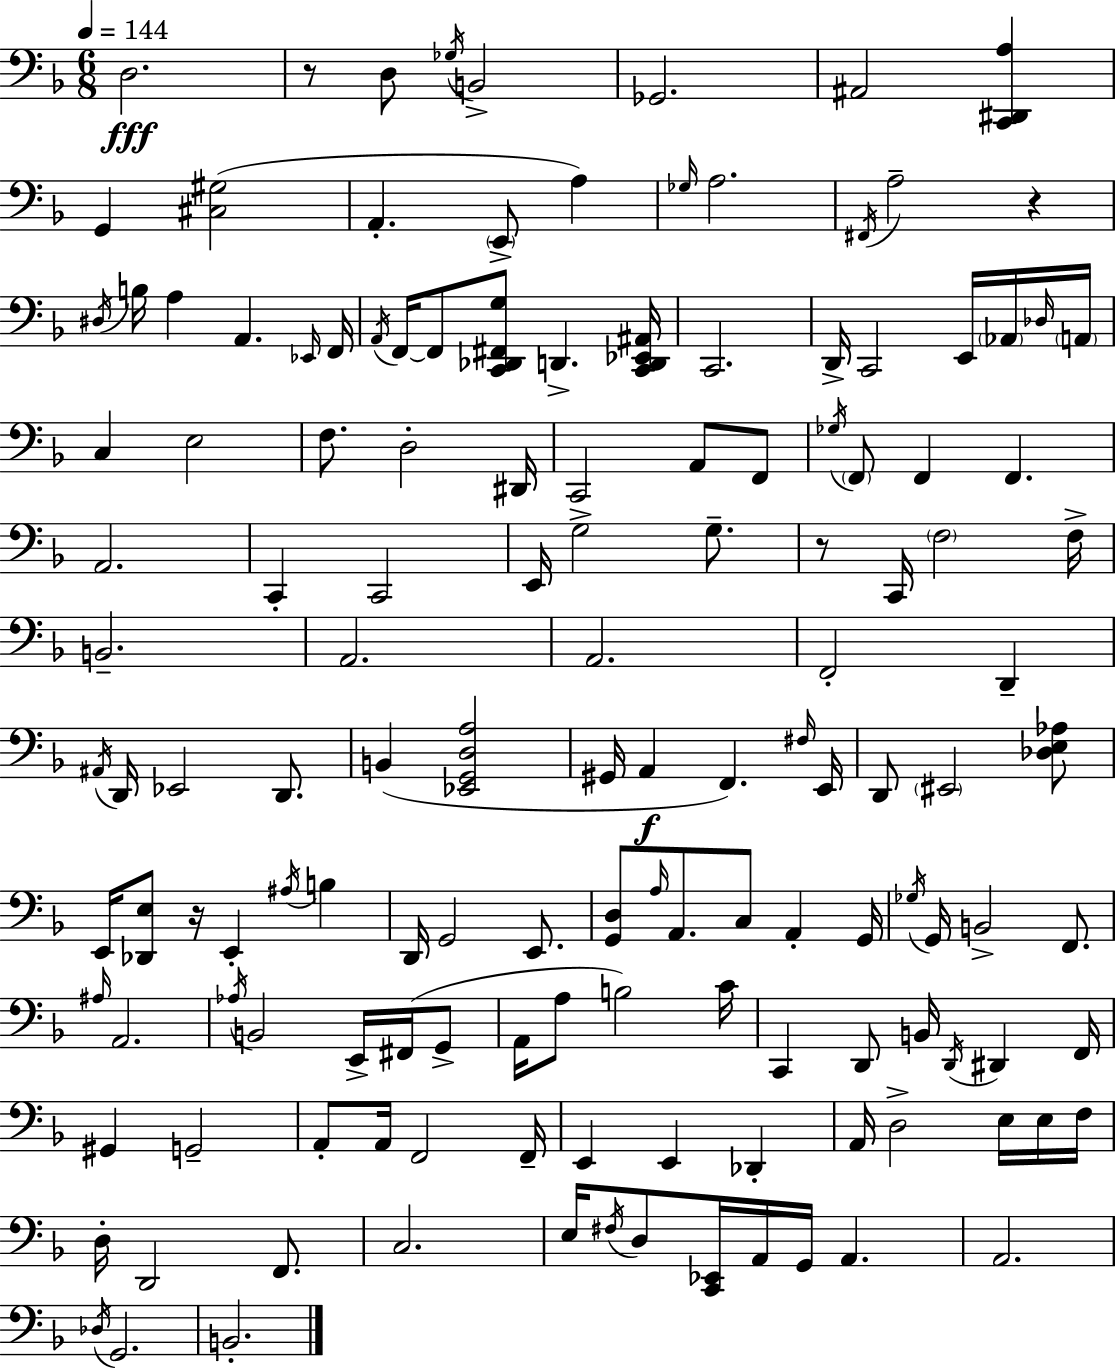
{
  \clef bass
  \numericTimeSignature
  \time 6/8
  \key f \major
  \tempo 4 = 144
  d2.\fff | r8 d8 \acciaccatura { ges16 } b,2-> | ges,2. | ais,2 <c, dis, a>4 | \break g,4 <cis gis>2( | a,4.-. \parenthesize e,8-> a4) | \grace { ges16 } a2. | \acciaccatura { fis,16 } a2-- r4 | \break \acciaccatura { dis16 } b16 a4 a,4. \grace { ees,16 } f,16 | \acciaccatura { a,16 } f,16~ f,8 <c, des, fis, g>8 d,4.-> <c, d, ees, ais,>16 | c,2. | d,16-> c,2 e,16 \parenthesize aes,16 \grace { des16 } \parenthesize a,16 | \break c4 e2 | f8. d2-. dis,16 | c,2 a,8 f,8 | \acciaccatura { ges16 } \parenthesize f,8 f,4 f,4. | \break a,2. | c,4-. c,2 | e,16 g2-> g8.-- | r8 c,16 \parenthesize f2 f16-> | \break b,2.-- | a,2. | a,2. | f,2-. d,4-- | \break \acciaccatura { ais,16 } d,16 ees,2 d,8. | b,4( <ees, g, d a>2 | gis,16 a,4\f f,4.) \grace { fis16 } e,16 | d,8 \parenthesize eis,2 <des e aes>8 | \break e,16 <des, e>8 r16 e,4-. \acciaccatura { ais16 } b4 | d,16 g,2 e,8. | <g, d>8 \grace { a16 } a,8. c8 a,4-. g,16 | \acciaccatura { ges16 } g,16 b,2-> f,8. | \break \grace { ais16 } a,2. | \acciaccatura { aes16 } b,2 e,16-> fis,16( g,8-> | a,16 a8 b2) c'16 | c,4 d,8 b,16 \acciaccatura { d,16 } dis,4 f,16 | \break gis,4 g,2-- | a,8-. a,16 f,2 f,16-- | e,4 e,4 des,4-. | a,16 d2-> e16 e16 f16 | \break d16-. d,2 f,8. | c2. | e16 \acciaccatura { fis16 } d8 <c, ees,>16 a,16 g,16 a,4. | a,2. | \break \acciaccatura { des16 } g,2. | b,2.-. | \bar "|."
}